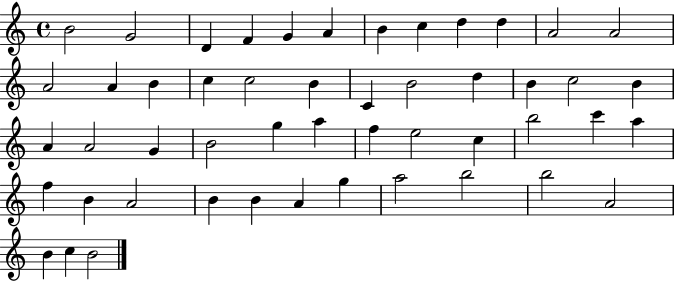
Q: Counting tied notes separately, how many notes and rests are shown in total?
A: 50